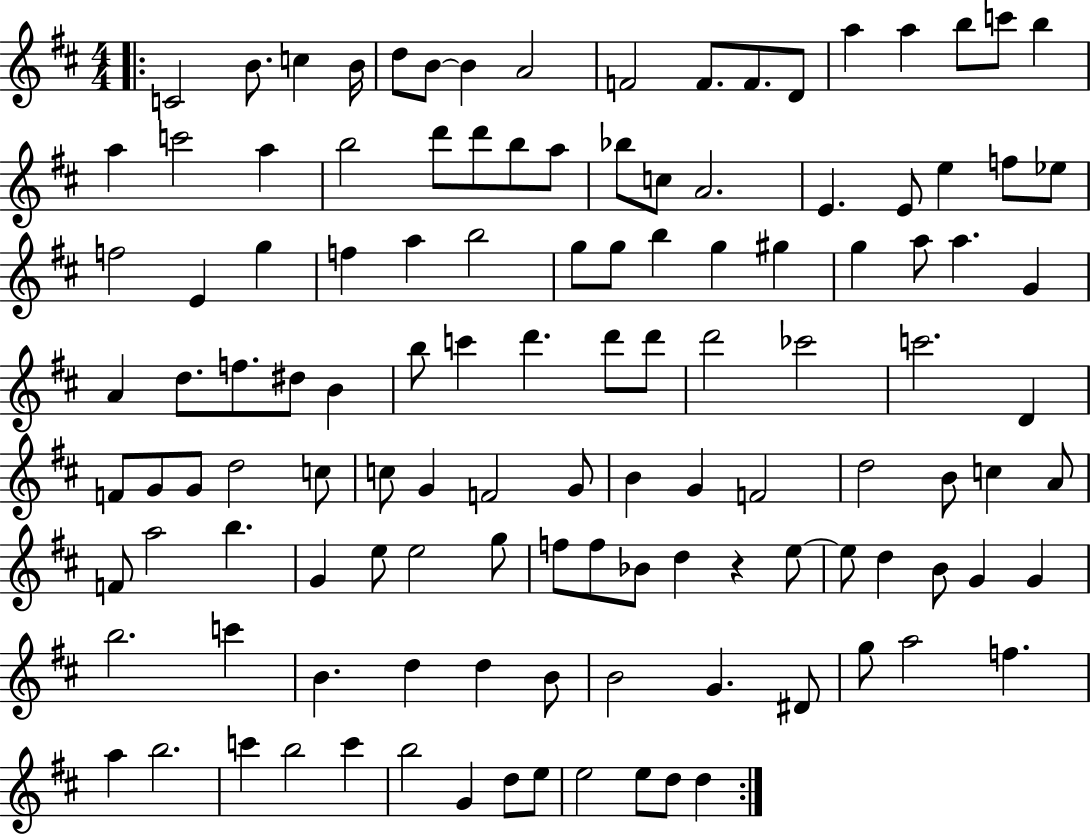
C4/h B4/e. C5/q B4/s D5/e B4/e B4/q A4/h F4/h F4/e. F4/e. D4/e A5/q A5/q B5/e C6/e B5/q A5/q C6/h A5/q B5/h D6/e D6/e B5/e A5/e Bb5/e C5/e A4/h. E4/q. E4/e E5/q F5/e Eb5/e F5/h E4/q G5/q F5/q A5/q B5/h G5/e G5/e B5/q G5/q G#5/q G5/q A5/e A5/q. G4/q A4/q D5/e. F5/e. D#5/e B4/q B5/e C6/q D6/q. D6/e D6/e D6/h Cb6/h C6/h. D4/q F4/e G4/e G4/e D5/h C5/e C5/e G4/q F4/h G4/e B4/q G4/q F4/h D5/h B4/e C5/q A4/e F4/e A5/h B5/q. G4/q E5/e E5/h G5/e F5/e F5/e Bb4/e D5/q R/q E5/e E5/e D5/q B4/e G4/q G4/q B5/h. C6/q B4/q. D5/q D5/q B4/e B4/h G4/q. D#4/e G5/e A5/h F5/q. A5/q B5/h. C6/q B5/h C6/q B5/h G4/q D5/e E5/e E5/h E5/e D5/e D5/q